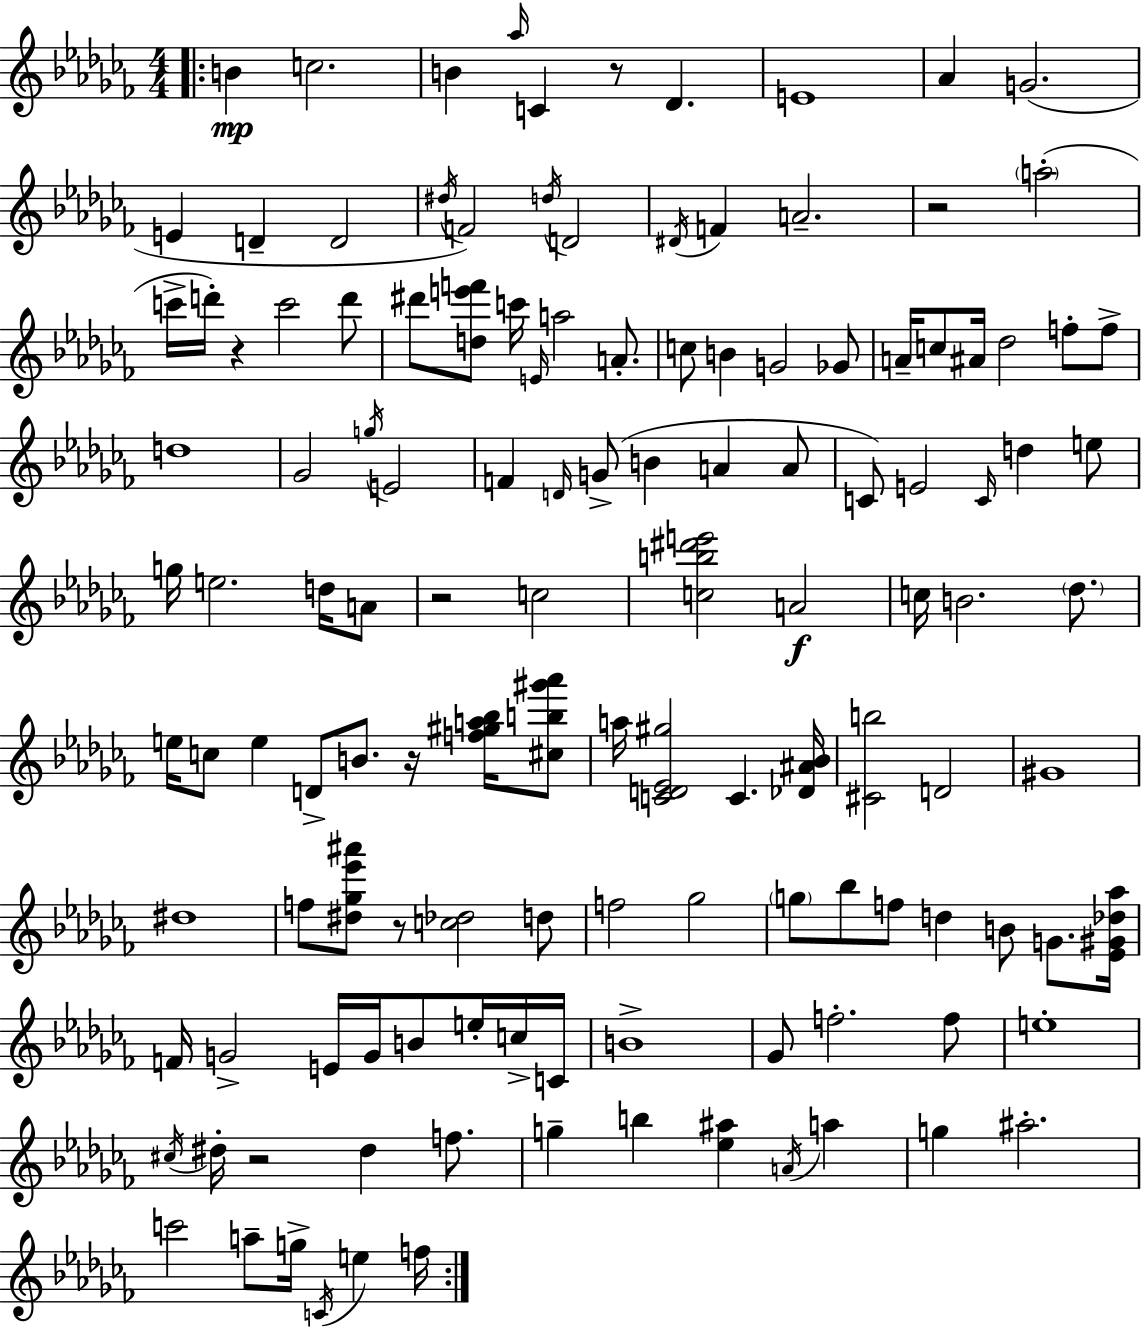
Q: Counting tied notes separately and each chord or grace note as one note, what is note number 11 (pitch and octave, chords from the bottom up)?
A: D4